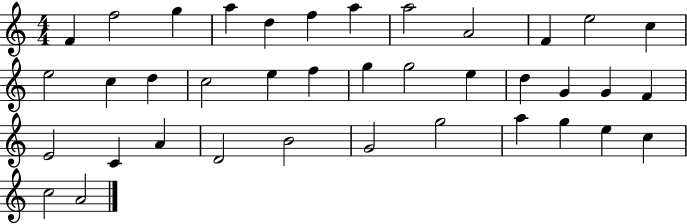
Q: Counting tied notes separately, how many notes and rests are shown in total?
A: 38